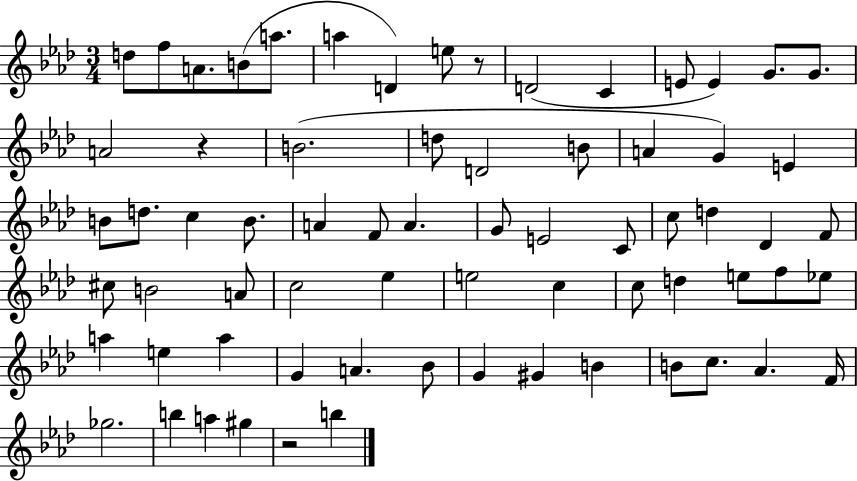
X:1
T:
M:3/4
L:1/8
K:Ab
=d f =A3/2 (=B =a3/2 | =a2 =D2) =e z | (=D4 C2 | =E =E2) G3/2 G3/2 |
=A4 z2 | (=B6 | =d =D4 =B | =A2 G2) =E2 |
=B =d3/2 c2 =B3/2 | =A2 F =A3 | G =E4 C | c =d2 _D2 F |
^c =B4 =A | c4 e2 | =e4 c2 | c =d2 =e f _e |
=a2 =e2 =a2 | G2 =A3 B | G2 ^G2 =B2 | =B c3/2 A3 F/2 |
_g6 | =b2 =a2 ^g2 | z4 =b2 |]